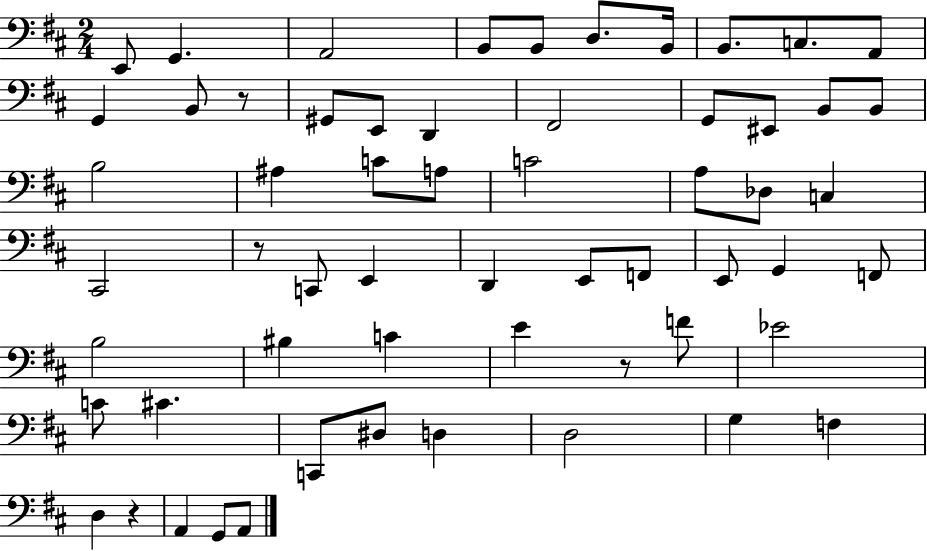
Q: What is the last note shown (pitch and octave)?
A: A2